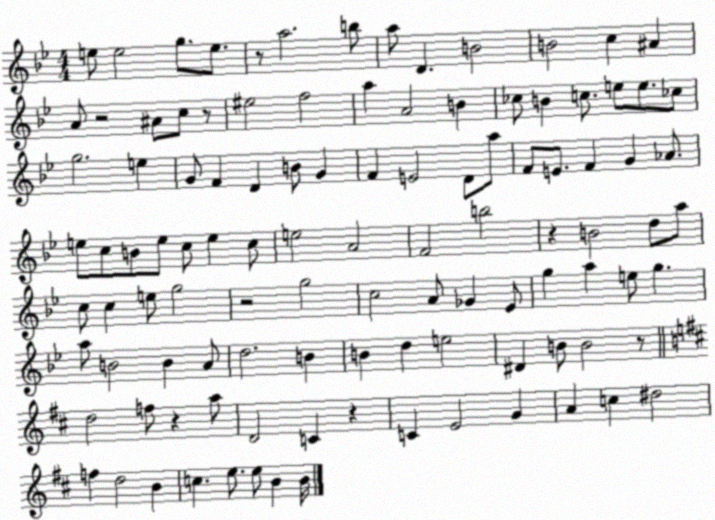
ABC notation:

X:1
T:
M:4/4
L:1/8
K:Bb
=e =e4 g3/2 =e3/2 | z a6 =b | a D3 =B4 | =B4 c2 ^A2 |
A z4 ^A c z | ^e4 f4 | a2 A4 =B2 | _c =B2 =c3/2 =e =e3/2 _c |
g6 =e2 | G F2 D2 =B G2 | F2 =E4 D a | F =E3/2 F2 G2 _A3/2 |
=e c =B =e c =e2 c | =e4 A4 | F4 =b4 | z2 =B4 d a |
c c2 =e g4 | z4 g4 | c4 A _G2 E | g2 a2 =e g3 |
a =B4 =B2 A | d6 =B2 | =B2 d2 =e4 | ^D2 =B =B4 z ||
K:D
d4 =f z2 a | D4 =C2 z2 | =C2 E4 G2 | A2 =c2 ^d4 |
=f2 d4 B2 | =c3 e3/2 e B2 B/2 |]